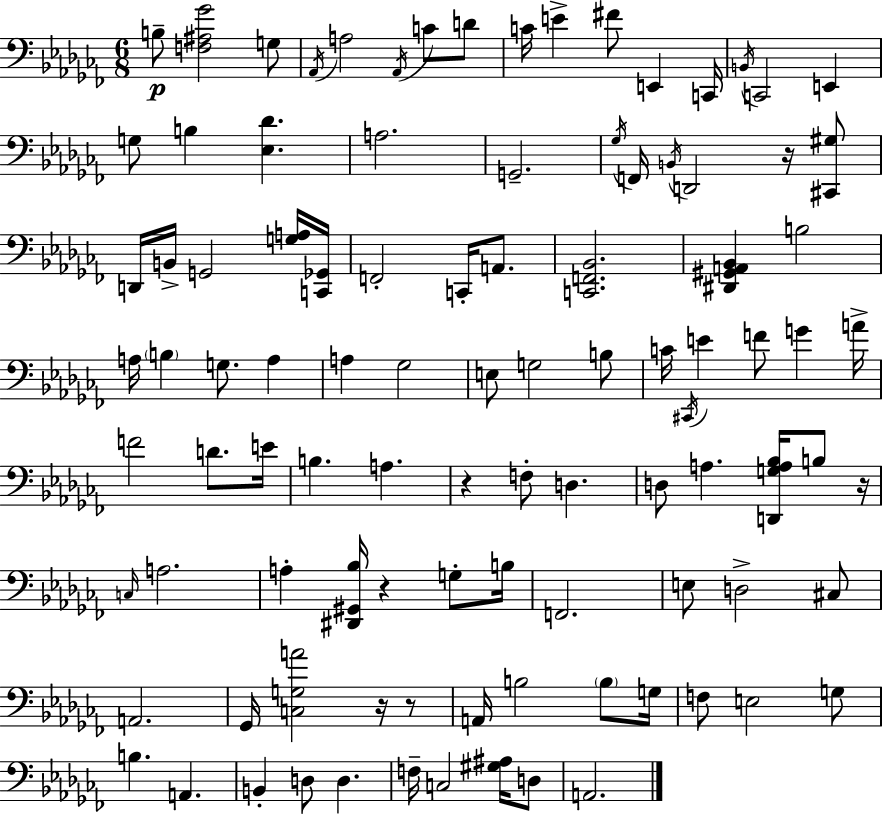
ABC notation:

X:1
T:
M:6/8
L:1/8
K:Abm clef=bass
!p!!tenuto!=B, [=F,^A,G]4 =G, | {/A,,/2} =A,4 {/_A,,/2} =C =D | =C/2 !accent!=E2 ^F =E,,2 =C,,/2 | {/=B,,/2} =C,,4 =E,,2 |
=G, =B,2 [E,D]3 | =A,6 | !tenuto!=G,,6 | {/G,/2} =F,,/2 {/=B,,/2} =D,,4 z/2 [^C,,^G,] |
=D,,/2 !accent!=B,,/2 =G,,4 [=G,=A,]/2 [=C,,_G,,]/2 | .=F,,4 .=C,,/2 =A,,3/2 | [=C,,=F,,B,,]6 | [^D,,^G,,=A,,B,,]2 =B,4 |
=A,/2 =B,2 =G,3/2 =A,2 | =A,2 G,4 | =E, =G,4 =B, | =C/2 {/^C,,/2} =E2 =F =G2 !accent!=A/2 |
=F4 =D3/2 =E/2 | =B,3 =A,3 | z2 .=F, =D,3 | =D, =A,3 [=D,,=G,=A,B,]/2 =B, z/2 |
{=C,/2} =A,6 | .=A,2 [^D,,^G,,B,]/2 z2 .=G, =B,/2 | =F,,6 | =E, !accent!=D,4 ^C, |
=A,,6 | G,,/2 [=C,=G,=A]4 z/2 z | =A,,/2 =B,4 =B, =G,/2 | =F, =E,4 =G, |
=B,3 =A,,3 | .=B,,2 =D, =D,3 | !tenuto!=F,/2 =C,4 [^G,^A,]/2 =D, | =A,,6 |]